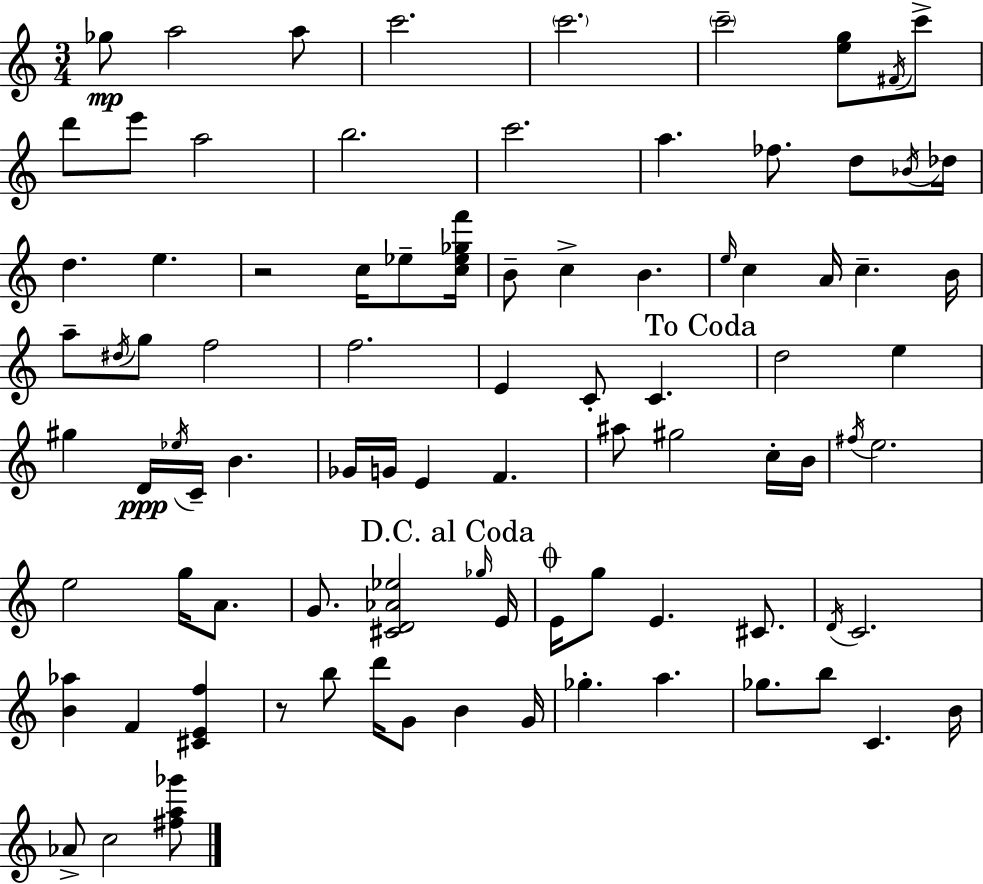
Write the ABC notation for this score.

X:1
T:
M:3/4
L:1/8
K:C
!mp!_g a4 a | c'6 | c'6 | !tenuto!c'4 [eg] {/^F/2} !accent!c' |
d' e' a4 | b6 | c'6 | a3 _f3/2 d {/_B/2} _d/2 |
d3 e3 | z4 c/2 !tenuto!_e [c_e_gf']/2 | !tenuto!B !accent!c2 B3 | {e/2} c2 A/2 !tenuto!c3 B/2 |
!tenuto!a {/^d/2} g f4 | f6 | E2 .C C3 "^To Coda"| d4 e2 |
^g2 !ppp!D/2 {/_e/2} !tenuto!C/2 B3 | _G/2 =G/2 E2 F3 | ^a ^g4 .c/2 B/2 | {/^f/2} e6 |
e4 g/2 A3/2 | G3/2 [^CD_A_e]4 {_g/2} =E/2 "^D.C. al Coda"| !coda!E/2 g E3 ^C3/2 | {/D/2} C6 |
[B_a]2 F2 [^CEf]2 | z b d'/2 G B2 G/2 | ._g3 a3 | _g3/2 b C3 B/2 |
!accent!_A c4 [^f=a_g'] |]